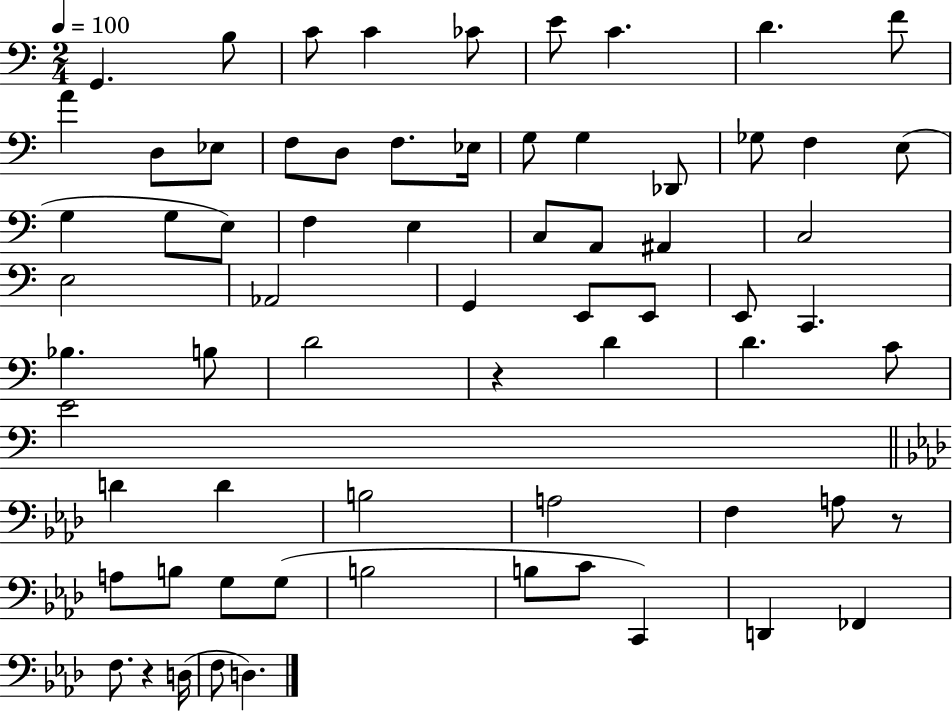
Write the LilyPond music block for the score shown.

{
  \clef bass
  \numericTimeSignature
  \time 2/4
  \key c \major
  \tempo 4 = 100
  g,4. b8 | c'8 c'4 ces'8 | e'8 c'4. | d'4. f'8 | \break a'4 d8 ees8 | f8 d8 f8. ees16 | g8 g4 des,8 | ges8 f4 e8( | \break g4 g8 e8) | f4 e4 | c8 a,8 ais,4 | c2 | \break e2 | aes,2 | g,4 e,8 e,8 | e,8 c,4. | \break bes4. b8 | d'2 | r4 d'4 | d'4. c'8 | \break e'2 | \bar "||" \break \key aes \major d'4 d'4 | b2 | a2 | f4 a8 r8 | \break a8 b8 g8 g8( | b2 | b8 c'8 c,4) | d,4 fes,4 | \break f8. r4 d16( | f8 d4.) | \bar "|."
}